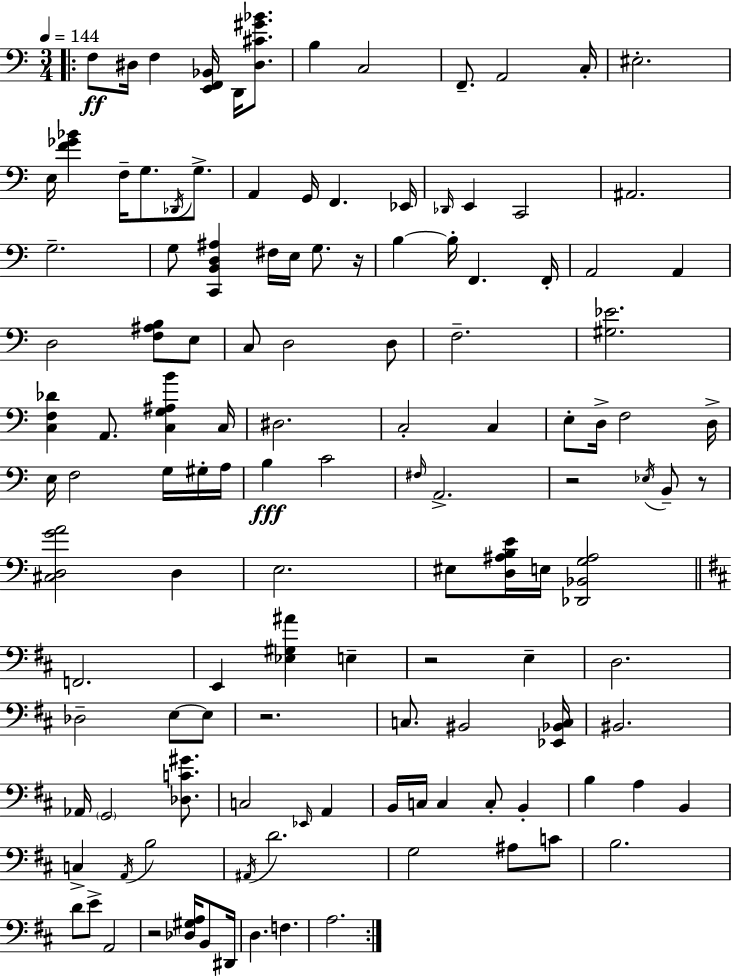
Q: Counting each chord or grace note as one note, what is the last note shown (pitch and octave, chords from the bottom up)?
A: A3